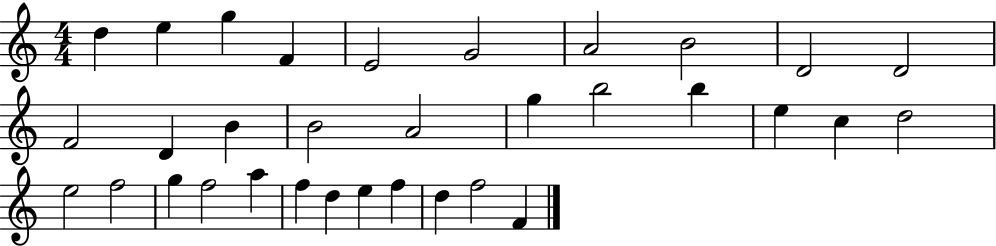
X:1
T:
M:4/4
L:1/8
K:C
d2 e2 g2 F2 | E4 G4 | A4 B4 | D4 D4 |
F4 D2 B2 | B4 A4 | g2 b4 b2 | e2 c2 d4 |
e4 f4 | g2 f4 a2 | f2 d2 e2 f2 | d2 f4 F2 |]